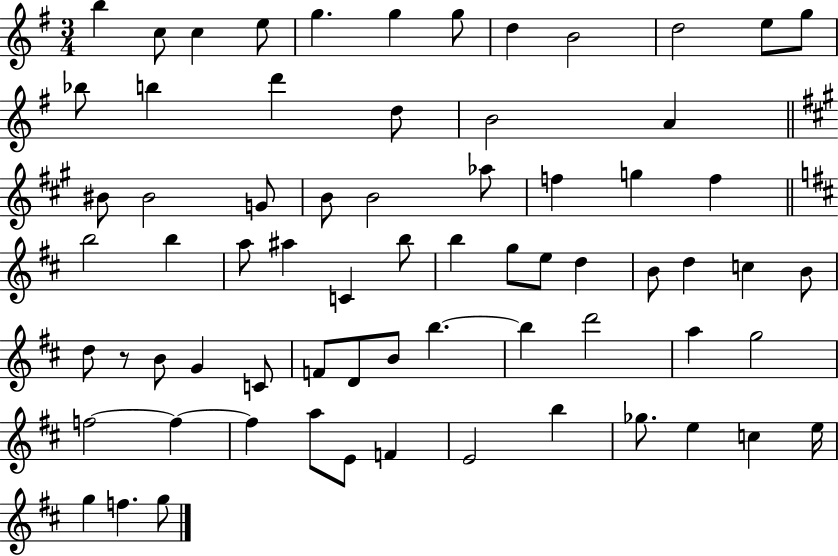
X:1
T:
M:3/4
L:1/8
K:G
b2 c c2 e | g3 g2 g | d2 B4 | d4 e g |
_b =b2 d'2 d | B4 A2 ||
K:A
^B ^B4 =G | B B4 _a | =f2 =g2 =f2 ||
K:D
b4 b2 | a ^a2 =C2 b | b2 g e d2 | B d2 =c2 B |
d z B G2 =C | =F D B b3- | b2 d'4 | a2 g4 |
=f4- =f2- | =f2 a E =F2 | E4 b2 | _g3/2 e2 =c2 e/2 |
g2 =f3 g |]